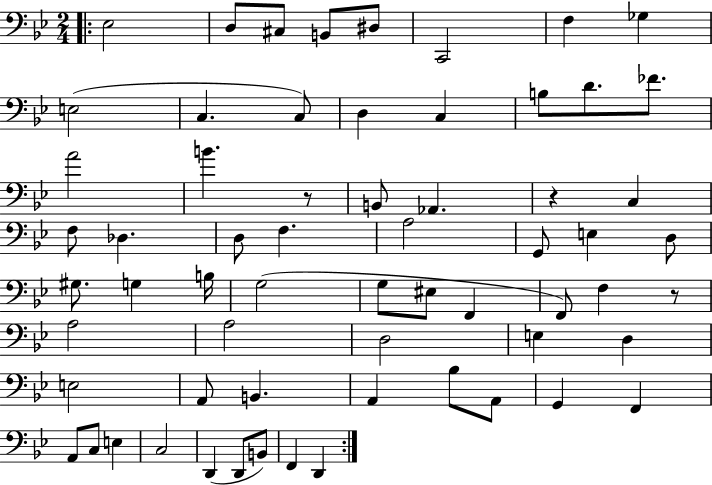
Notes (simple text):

Eb3/h D3/e C#3/e B2/e D#3/e C2/h F3/q Gb3/q E3/h C3/q. C3/e D3/q C3/q B3/e D4/e. Fb4/e. A4/h B4/q. R/e B2/e Ab2/q. R/q C3/q F3/e Db3/q. D3/e F3/q. A3/h G2/e E3/q D3/e G#3/e. G3/q B3/s G3/h G3/e E#3/e F2/q F2/e F3/q R/e A3/h A3/h D3/h E3/q D3/q E3/h A2/e B2/q. A2/q Bb3/e A2/e G2/q F2/q A2/e C3/e E3/q C3/h D2/q D2/e B2/e F2/q D2/q